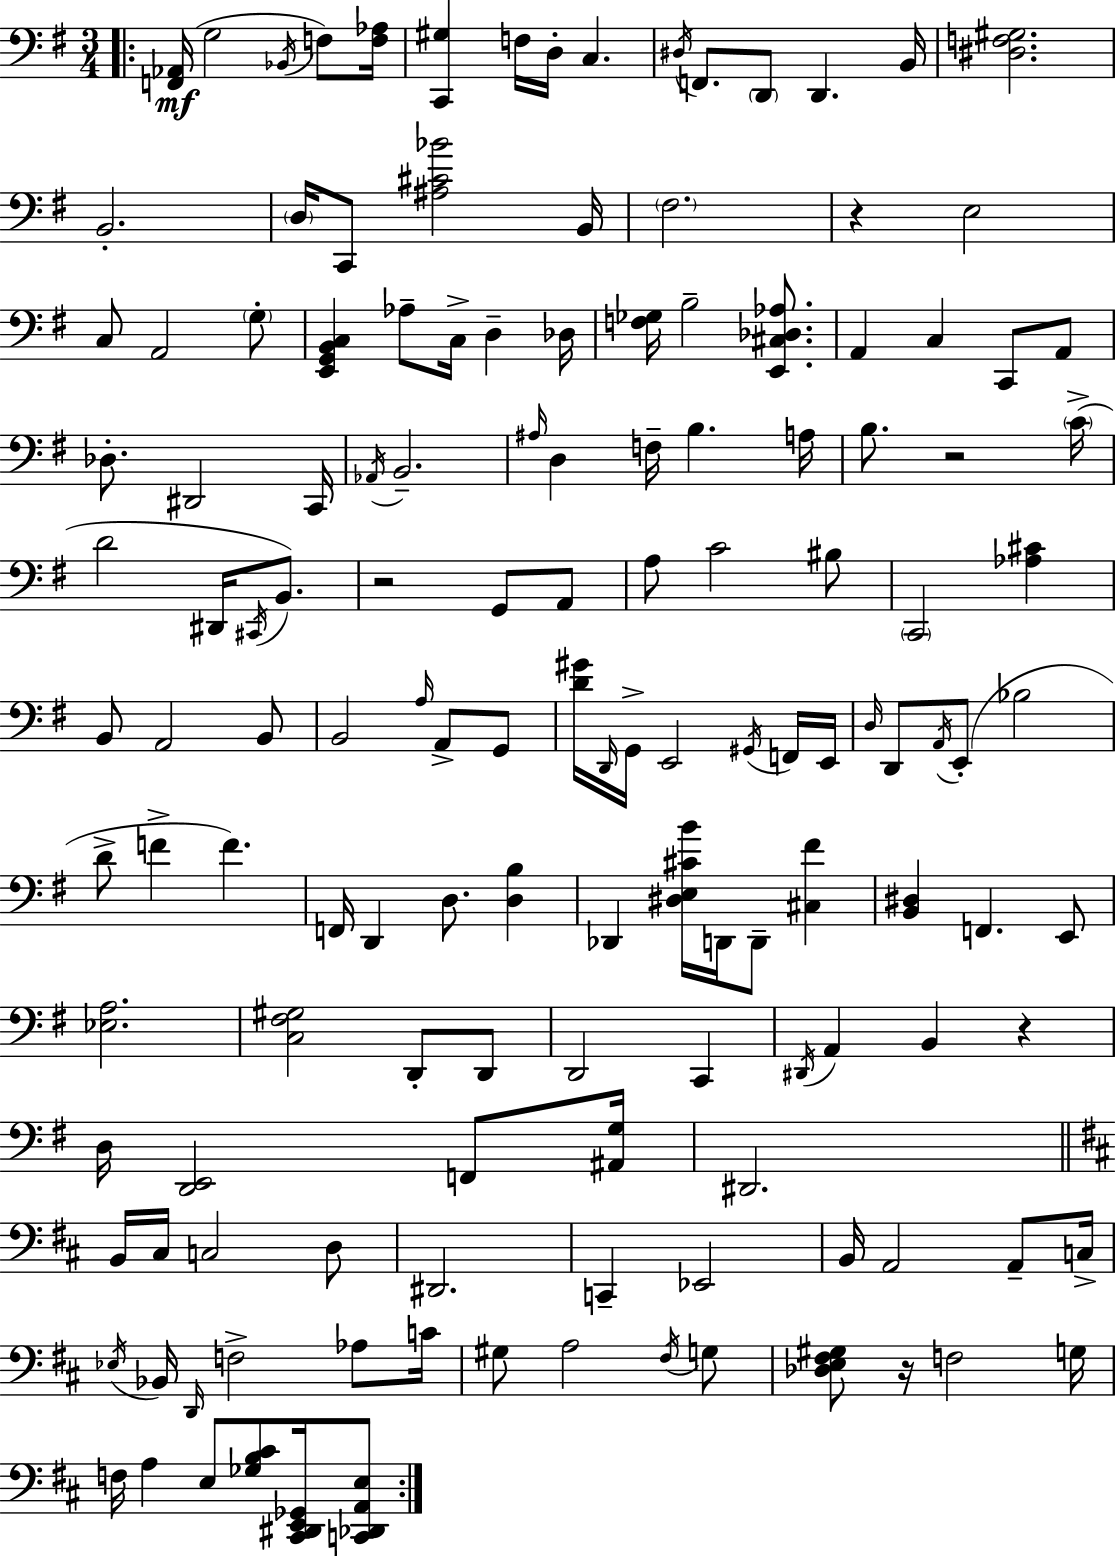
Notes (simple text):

[F2,Ab2]/s G3/h {Bb2/s} F3/e [F3,Ab3]/s [C2,G#3]/q F3/s D3/s C3/q. {D#3/s} F2/e. D2/e D2/q. B2/s [D#3,F3,G#3]/h. B2/h. D3/s C2/e [A#3,C#4,Bb4]/h B2/s F#3/h. R/q E3/h C3/e A2/h G3/e [E2,G2,B2,C3]/q Ab3/e C3/s D3/q Db3/s [F3,Gb3]/s B3/h [E2,C#3,Db3,Ab3]/e. A2/q C3/q C2/e A2/e Db3/e. D#2/h C2/s {Ab2/s} B2/h. {A#3/s} D3/q F3/s B3/q. A3/s B3/e. R/h C4/s D4/h D#2/s {C#2/s} B2/e. R/h G2/e A2/e A3/e C4/h B#3/e C2/h [Ab3,C#4]/q B2/e A2/h B2/e B2/h {A3/s} A2/e G2/e [D4,G#4]/s {D2/s} G2/s E2/h {G#2/s} F2/s E2/s {D3/s} D2/e {A2/s} E2/e Bb3/h D4/e F4/q F4/q. F2/s D2/q D3/e. [D3,B3]/q Db2/q [D#3,E3,C#4,B4]/s D2/s D2/e [C#3,F#4]/q [B2,D#3]/q F2/q. E2/e [Eb3,A3]/h. [C3,F#3,G#3]/h D2/e D2/e D2/h C2/q {D#2/s} A2/q B2/q R/q D3/s [D2,E2]/h F2/e [A#2,G3]/s D#2/h. B2/s C#3/s C3/h D3/e D#2/h. C2/q Eb2/h B2/s A2/h A2/e C3/s {Eb3/s} Bb2/s {D2/s} F3/h Ab3/e C4/s G#3/e A3/h {F#3/s} G3/e [Db3,E3,F#3,G#3]/e R/s F3/h G3/s F3/s A3/q E3/e [Gb3,B3,C#4]/e [C#2,D#2,E2,Gb2]/s [C2,Db2,A2,E3]/e